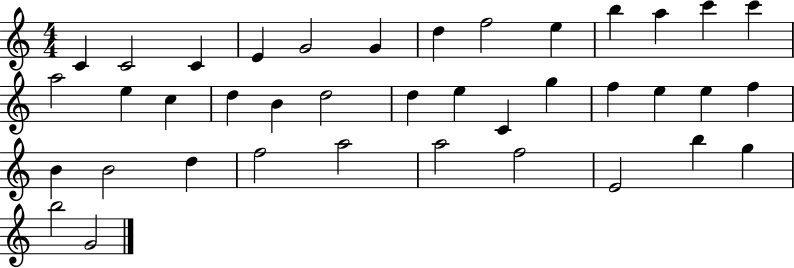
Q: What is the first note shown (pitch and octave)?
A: C4